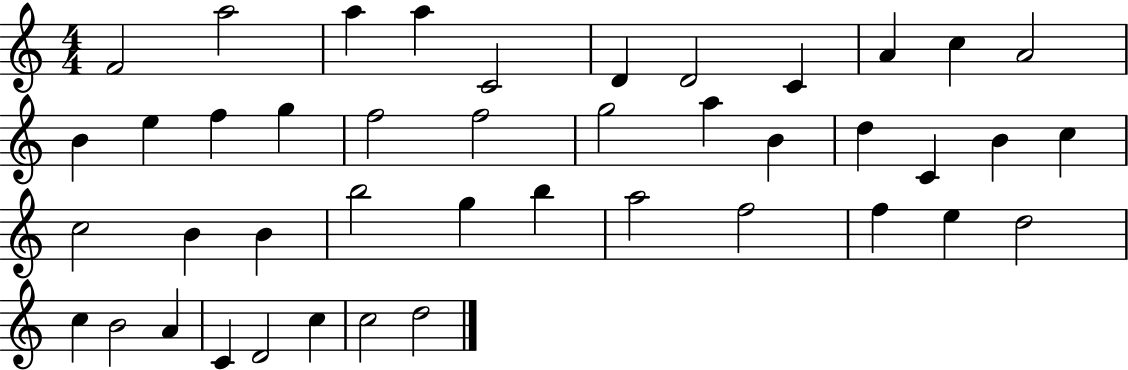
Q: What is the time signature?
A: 4/4